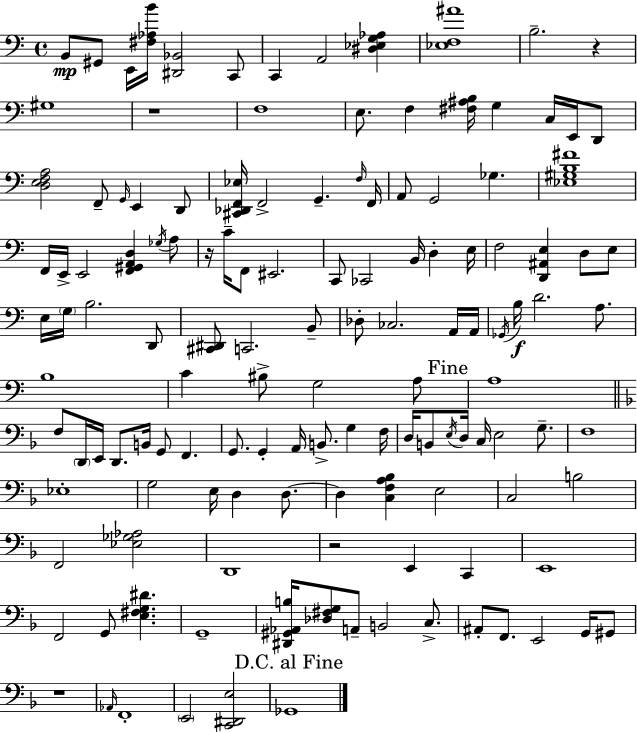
{
  \clef bass
  \time 4/4
  \defaultTimeSignature
  \key c \major
  b,8\mp gis,8 e,16 <fis aes b'>16 <dis, bes,>2 c,8 | c,4 a,2 <dis ees g aes>4 | <ees f ais'>1 | b2.-- r4 | \break gis1 | r1 | f1 | e8. f4 <fis ais b>16 g4 c16 e,16 d,8 | \break <d e f a>2 f,8-- \grace { g,16 } e,4 d,8 | <cis, des, f, ees>16 f,2-> g,4.-- \grace { f16 } f,16 | a,8 g,2 ges4. | <ees gis b fis'>1 | \break f,16 e,16-> e,2 <f, gis, a, d>4 \acciaccatura { ges16 } a8 | r16 c'16-- f,8 eis,2. | c,8 ces,2 b,16 d4-. e16 | f2 <d, ais, e>4 d8 e8 | \break e16 \parenthesize g16 b2. d,8 | <cis, dis,>8 c,2. b,8-- | des8-. ces2. a,16 a,16 | \acciaccatura { ges,16 } b16\f d'2. a8. | \break b1 | c'4 bis8-> g2 a8 | \once \override Score.RehearsalMark.break-visibility = #begin-of-line-invisible \once \override Score.RehearsalMark.self-alignment-X = #RIGHT \mark "Fine" a1 | \bar "||" \break \key d \minor f8 \parenthesize d,16 e,16 d,8. b,16 g,8 f,4. | g,8. g,4-. a,16 b,8.-> g4 f16 | d16 b,8 \acciaccatura { e16 } d16 c16 e2 g8.-- | f1 | \break ees1-. | g2 e16 d4 d8.~ | d4 <c f a bes>4 e2 | c2 b2 | \break f,2 <ees ges aes>2 | d,1 | r2 e,4 c,4 | e,1 | \break f,2 g,8 <e fis g dis'>4. | g,1-- | <dis, gis, aes, b>16 <des fis g>8 a,8-- b,2 c8.-> | ais,8-. f,8. e,2 g,16 gis,8 | \break r1 | \grace { aes,16 } f,1-. | \parenthesize e,2 <c, dis, e>2 | ges,1 | \break \once \override Score.RehearsalMark.break-visibility = #begin-of-line-invisible \once \override Score.RehearsalMark.self-alignment-X = #RIGHT \mark "D.C. al Fine" \bar "|."
}